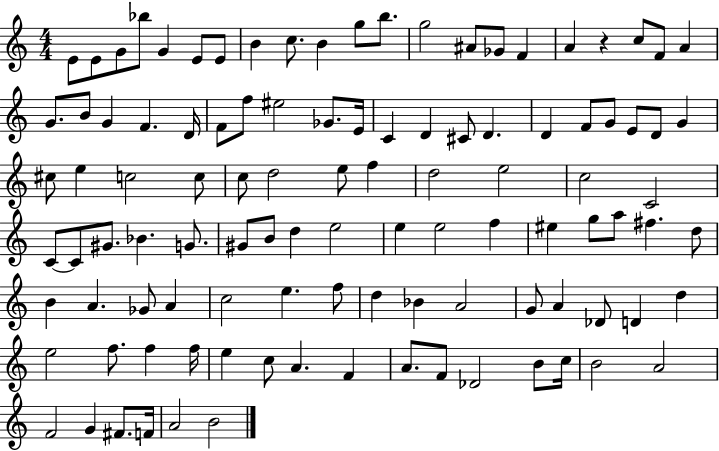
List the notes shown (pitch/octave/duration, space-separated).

E4/e E4/e G4/e Bb5/e G4/q E4/e E4/e B4/q C5/e. B4/q G5/e B5/e. G5/h A#4/e Gb4/e F4/q A4/q R/q C5/e F4/e A4/q G4/e. B4/e G4/q F4/q. D4/s F4/e F5/e E#5/h Gb4/e. E4/s C4/q D4/q C#4/e D4/q. D4/q F4/e G4/e E4/e D4/e G4/q C#5/e E5/q C5/h C5/e C5/e D5/h E5/e F5/q D5/h E5/h C5/h C4/h C4/e C4/e G#4/e. Bb4/q. G4/e. G#4/e B4/e D5/q E5/h E5/q E5/h F5/q E#5/q G5/e A5/e F#5/q. D5/e B4/q A4/q. Gb4/e A4/q C5/h E5/q. F5/e D5/q Bb4/q A4/h G4/e A4/q Db4/e D4/q D5/q E5/h F5/e. F5/q F5/s E5/q C5/e A4/q. F4/q A4/e. F4/e Db4/h B4/e C5/s B4/h A4/h F4/h G4/q F#4/e. F4/s A4/h B4/h